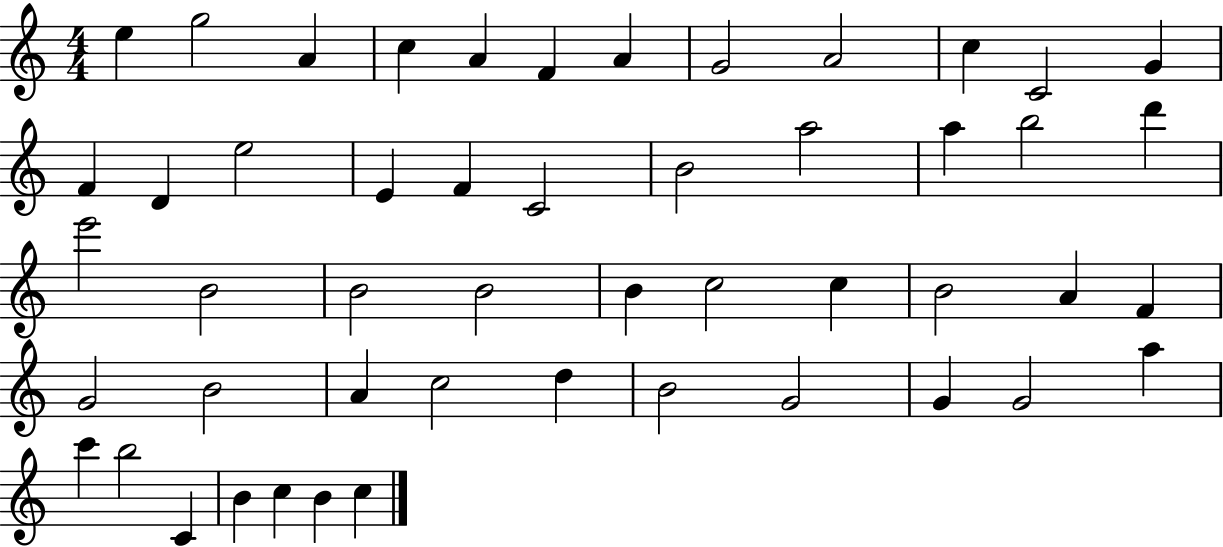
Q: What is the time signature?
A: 4/4